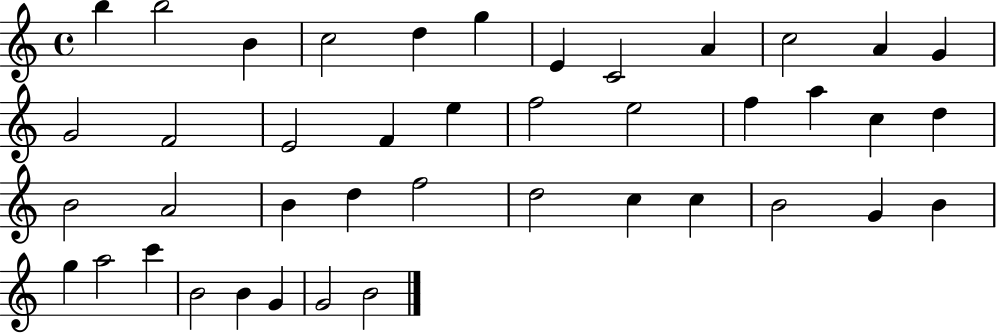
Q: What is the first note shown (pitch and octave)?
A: B5